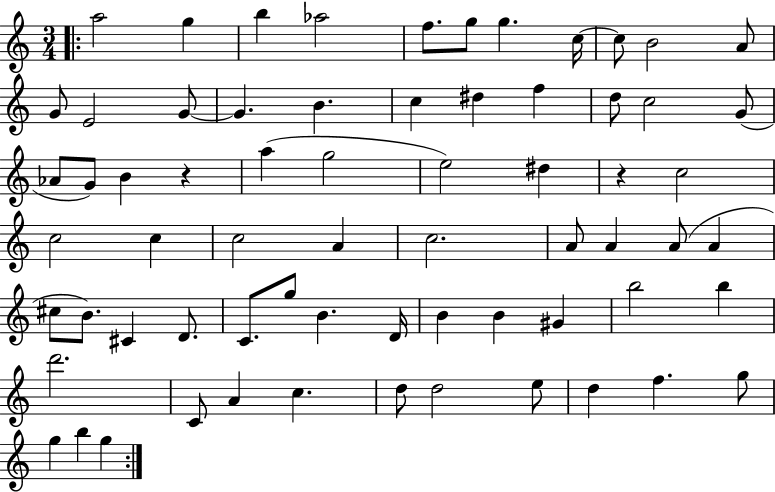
X:1
T:
M:3/4
L:1/8
K:C
|: a4 g2 | b2 _a4 | f3/2 g g3 c/2- | c B4 A |
G E4 G- | G3 B3 | c2 ^d2 f2 | d c4 (G |
_A G) B2 z2 | (a2 g4 | e4) ^d2 | z2 c4 |
c4 c2 | c4 A2 | c6 | A A2 (A A2 |
^c B3/2) ^C2 D3/2 | C3/2 g B3 D/2 | B2 B2 ^G2 | b4 b2 |
d'6 | C A2 c3 | d d4 e | d2 f3 g |
g2 b2 g2 :|